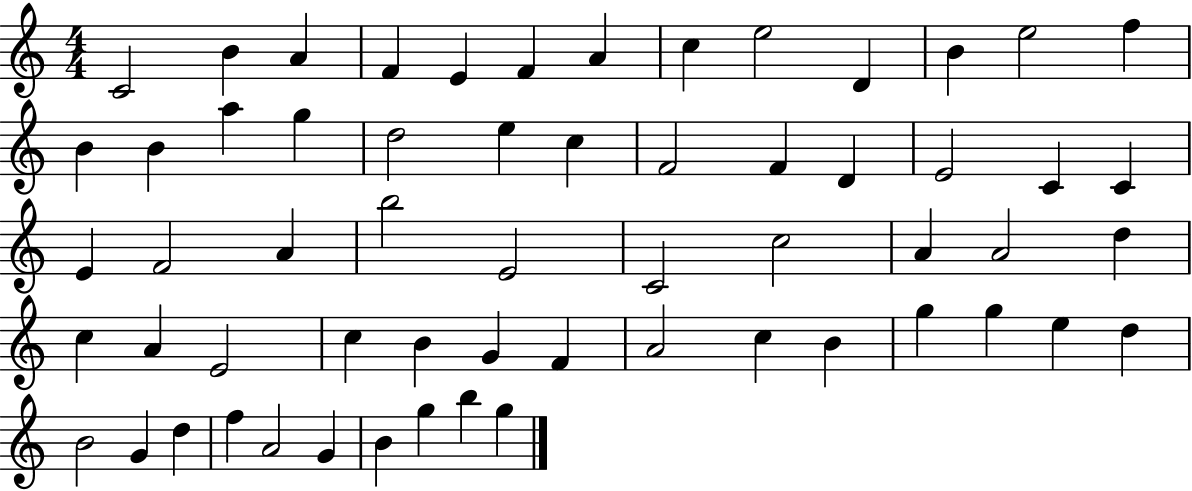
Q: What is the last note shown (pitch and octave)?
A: G5